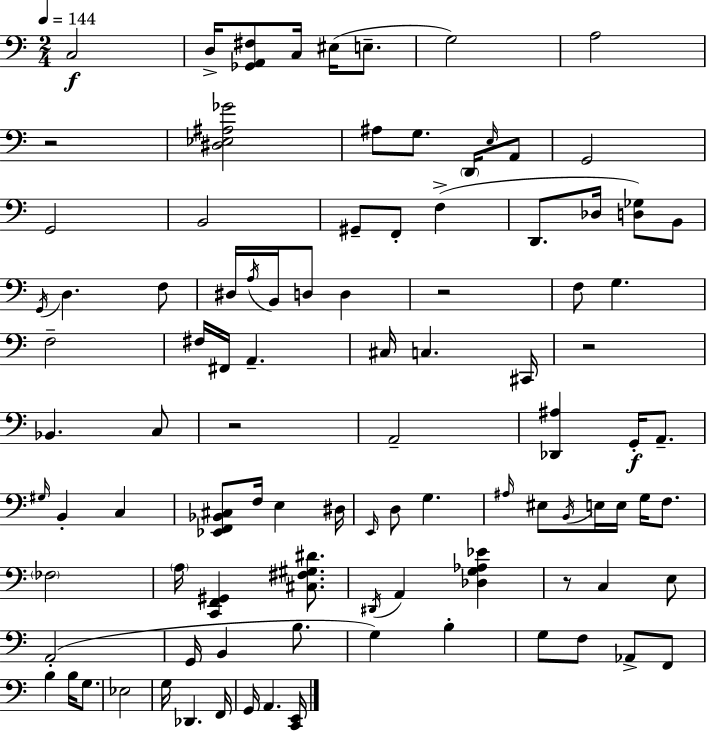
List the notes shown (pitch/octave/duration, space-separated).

C3/h D3/s [Gb2,A2,F#3]/e C3/s E#3/s E3/e. G3/h A3/h R/h [D#3,Eb3,A#3,Gb4]/h A#3/e G3/e. D2/s {E3/s} A2/e G2/h G2/h B2/h G#2/e F2/e F3/q D2/e. Db3/s [D3,Gb3]/e B2/e {G2/s} D3/q. F3/e D#3/s {A3/s} B2/s D3/e D3/q R/h F3/e G3/q. F3/h F#3/s F#2/s A2/q. C#3/s C3/q. C#2/s R/h Bb2/q. C3/e R/h A2/h [Db2,A#3]/q G2/s A2/e. {G#3/s} B2/q C3/q [Eb2,F2,Bb2,C#3]/e F3/s E3/q D#3/s {E2/s} D3/e G3/q. {A#3/s} E#3/e {B2/s} E3/s E3/s G3/s F3/e. Fb3/h A3/s [C2,F2,G#2]/q [C#3,F#3,G#3,D#4]/e. {D#2/s} A2/q [Db3,G3,Ab3,Eb4]/q R/e C3/q E3/e A2/h G2/s B2/q B3/e. G3/q B3/q G3/e F3/e Ab2/e F2/e B3/q B3/s G3/e. Eb3/h G3/s Db2/q. F2/s G2/s A2/q. [C2,E2]/s